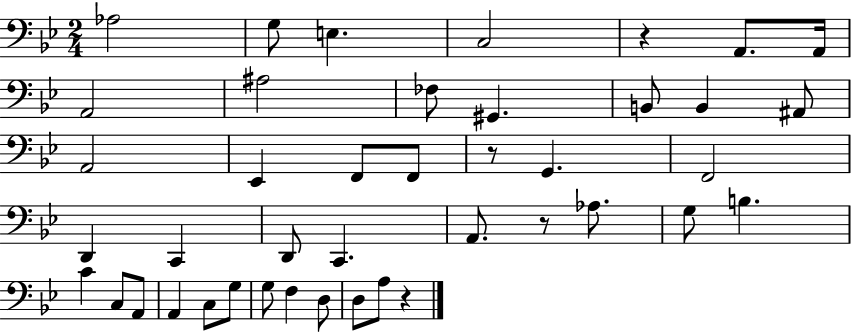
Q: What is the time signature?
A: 2/4